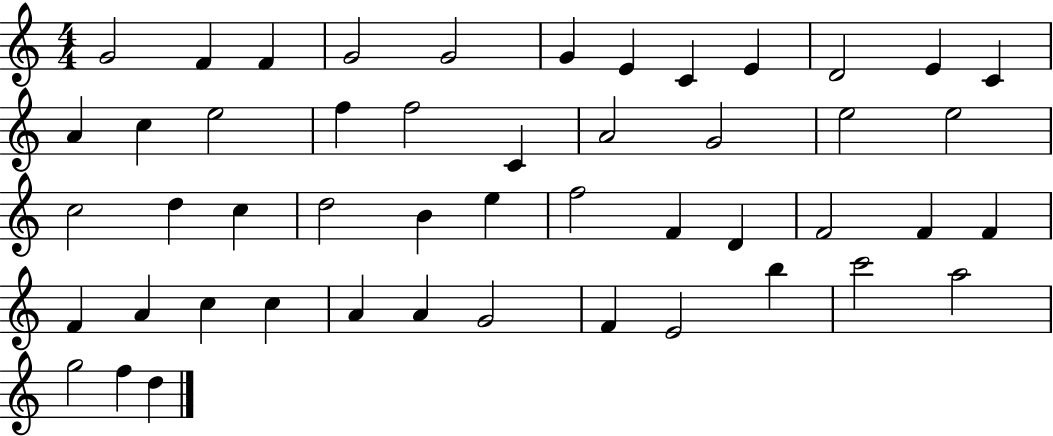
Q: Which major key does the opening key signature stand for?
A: C major